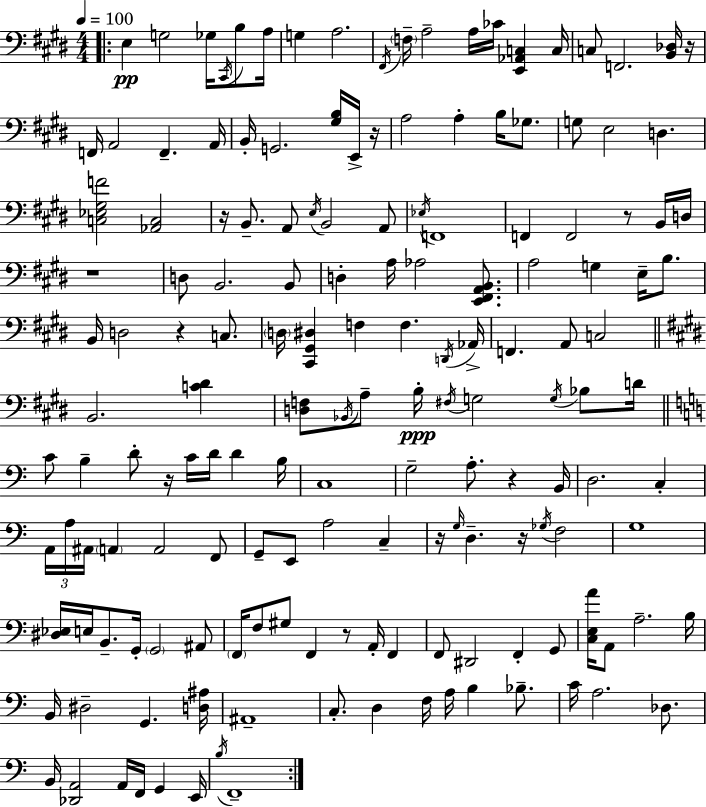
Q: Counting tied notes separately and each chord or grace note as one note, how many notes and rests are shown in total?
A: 161